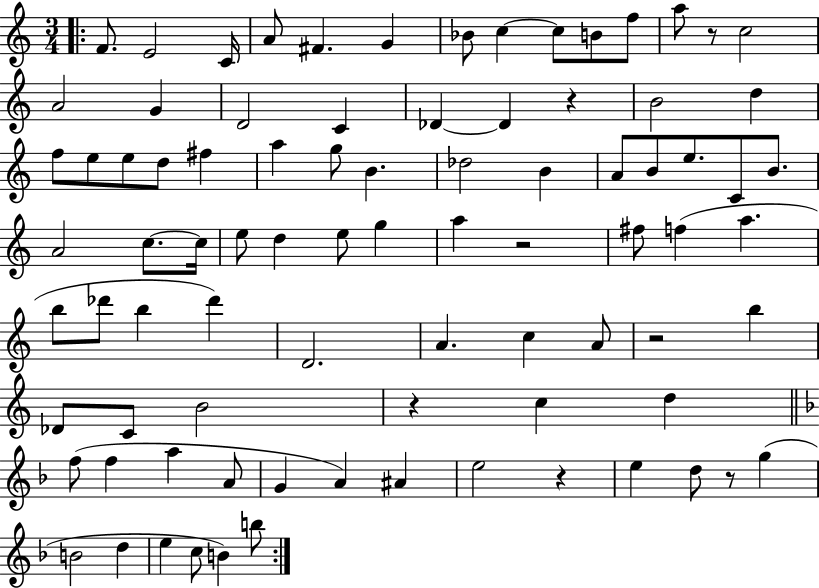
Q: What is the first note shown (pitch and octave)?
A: F4